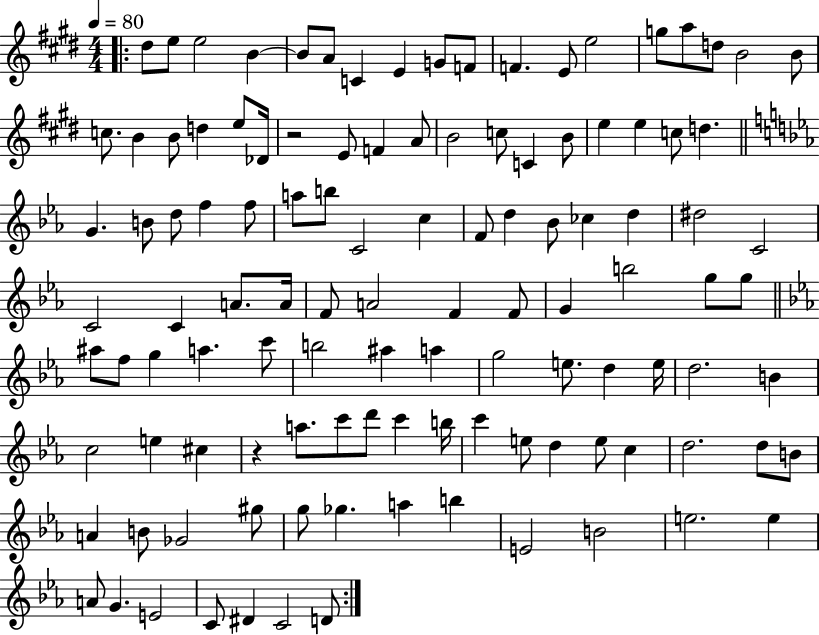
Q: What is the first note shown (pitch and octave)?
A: D#5